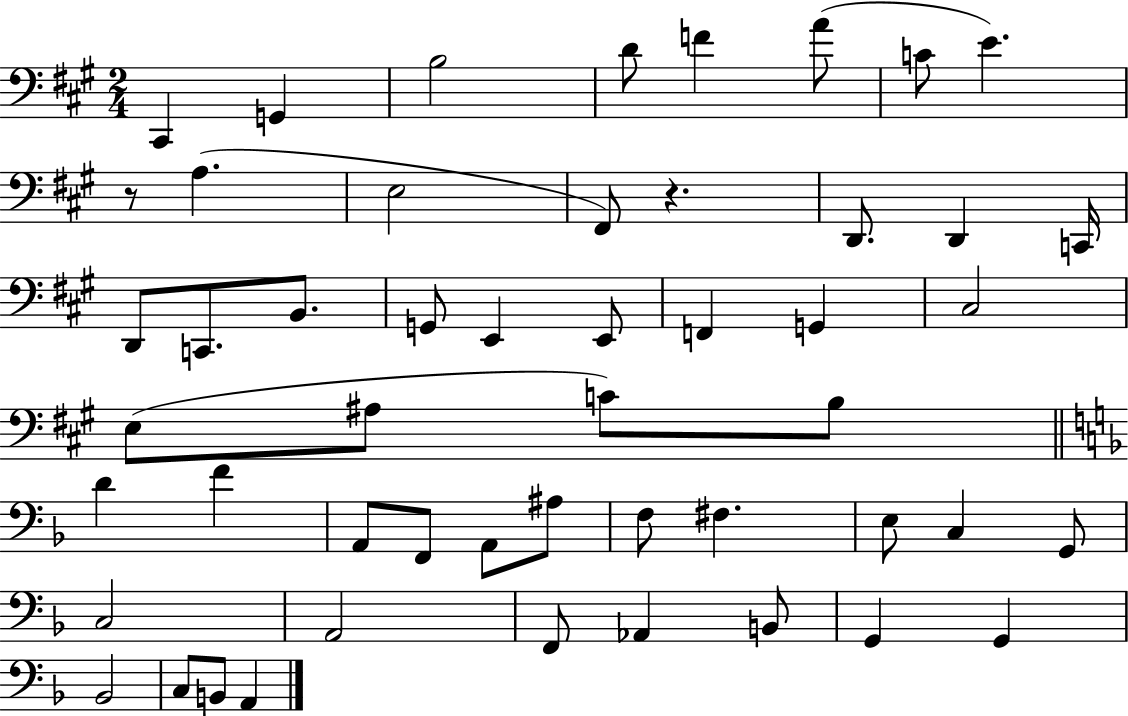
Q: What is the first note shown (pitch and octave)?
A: C#2